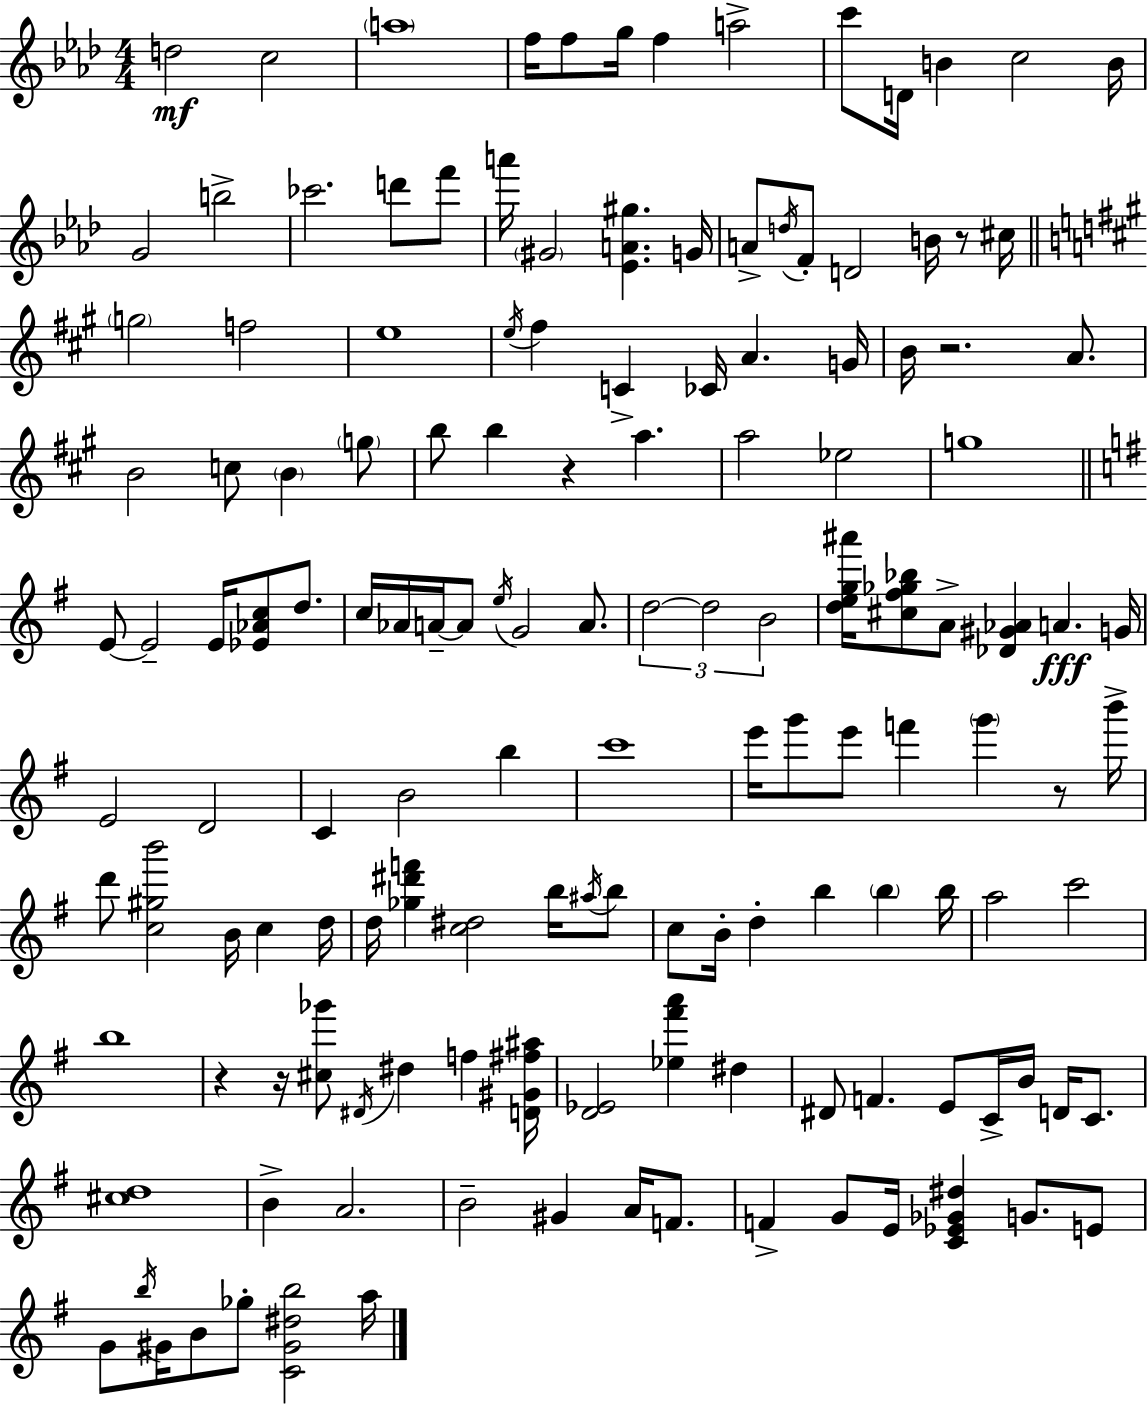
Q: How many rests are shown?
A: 6